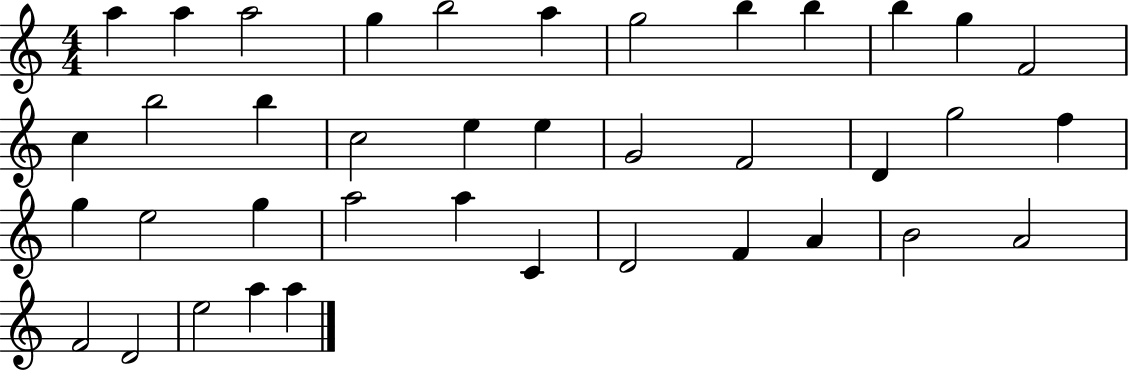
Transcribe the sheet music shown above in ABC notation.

X:1
T:
M:4/4
L:1/8
K:C
a2 a2 a4 | g2 b4 a2 | g4 b2 b2 | b2 g2 F4 |
c2 b4 b2 | c4 e2 e2 | G4 F4 | D2 g4 f2 |
g2 e4 g2 | a4 a2 C2 | D4 F2 A2 | B4 A4 |
F4 D4 | e4 a2 a2 |]